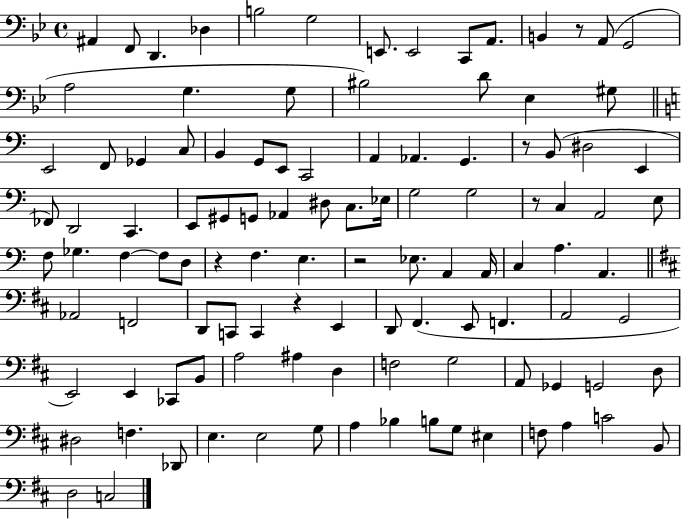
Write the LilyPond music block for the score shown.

{
  \clef bass
  \time 4/4
  \defaultTimeSignature
  \key bes \major
  ais,4 f,8 d,4. des4 | b2 g2 | e,8. e,2 c,8 a,8. | b,4 r8 a,8( g,2 | \break a2 g4. g8 | bis2) d'8 ees4 gis8 | \bar "||" \break \key c \major e,2 f,8 ges,4 c8 | b,4 g,8 e,8 c,2 | a,4 aes,4. g,4. | r8 b,8( dis2 e,4 | \break fes,8) d,2 c,4. | e,8 gis,8 g,8 aes,4 dis8 c8. ees16 | g2 g2 | r8 c4 a,2 e8 | \break f8 ges4. f4~ f8 d8 | r4 f4. e4. | r2 ees8. a,4 a,16 | c4 a4. a,4. | \break \bar "||" \break \key d \major aes,2 f,2 | d,8 c,8 c,4 r4 e,4 | d,8 fis,4.( e,8 f,4. | a,2 g,2 | \break e,2) e,4 ces,8 b,8 | a2 ais4 d4 | f2 g2 | a,8 ges,4 g,2 d8 | \break dis2 f4. des,8 | e4. e2 g8 | a4 bes4 b8 g8 eis4 | f8 a4 c'2 b,8 | \break d2 c2 | \bar "|."
}